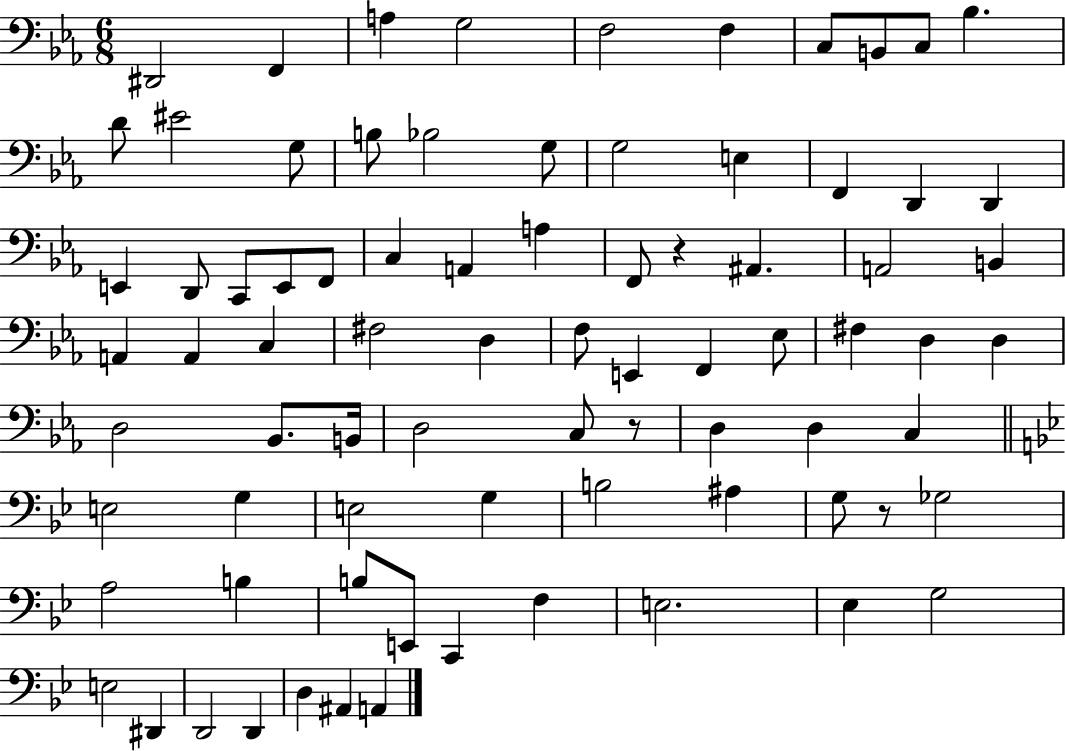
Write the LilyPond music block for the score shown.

{
  \clef bass
  \numericTimeSignature
  \time 6/8
  \key ees \major
  dis,2 f,4 | a4 g2 | f2 f4 | c8 b,8 c8 bes4. | \break d'8 eis'2 g8 | b8 bes2 g8 | g2 e4 | f,4 d,4 d,4 | \break e,4 d,8 c,8 e,8 f,8 | c4 a,4 a4 | f,8 r4 ais,4. | a,2 b,4 | \break a,4 a,4 c4 | fis2 d4 | f8 e,4 f,4 ees8 | fis4 d4 d4 | \break d2 bes,8. b,16 | d2 c8 r8 | d4 d4 c4 | \bar "||" \break \key g \minor e2 g4 | e2 g4 | b2 ais4 | g8 r8 ges2 | \break a2 b4 | b8 e,8 c,4 f4 | e2. | ees4 g2 | \break e2 dis,4 | d,2 d,4 | d4 ais,4 a,4 | \bar "|."
}